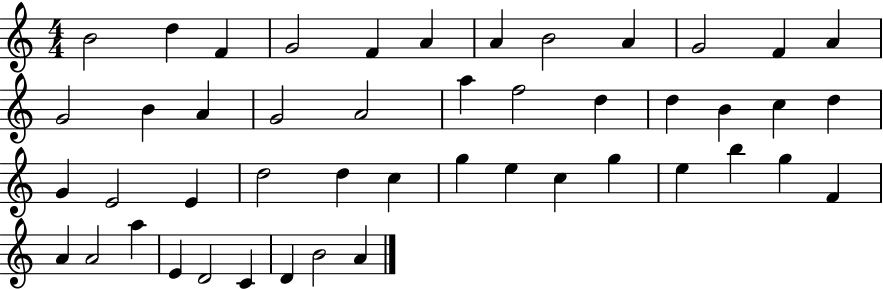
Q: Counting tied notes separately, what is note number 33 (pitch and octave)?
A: C5